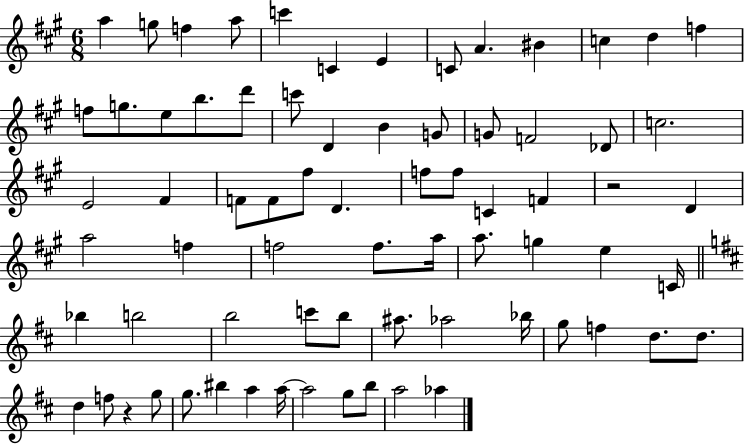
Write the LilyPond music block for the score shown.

{
  \clef treble
  \numericTimeSignature
  \time 6/8
  \key a \major
  a''4 g''8 f''4 a''8 | c'''4 c'4 e'4 | c'8 a'4. bis'4 | c''4 d''4 f''4 | \break f''8 g''8. e''8 b''8. d'''8 | c'''8 d'4 b'4 g'8 | g'8 f'2 des'8 | c''2. | \break e'2 fis'4 | f'8 f'8 fis''8 d'4. | f''8 f''8 c'4 f'4 | r2 d'4 | \break a''2 f''4 | f''2 f''8. a''16 | a''8. g''4 e''4 c'16 | \bar "||" \break \key b \minor bes''4 b''2 | b''2 c'''8 b''8 | ais''8. aes''2 bes''16 | g''8 f''4 d''8. d''8. | \break d''4 f''8 r4 g''8 | g''8. bis''4 a''4 a''16~ | a''2 g''8 b''8 | a''2 aes''4 | \break \bar "|."
}